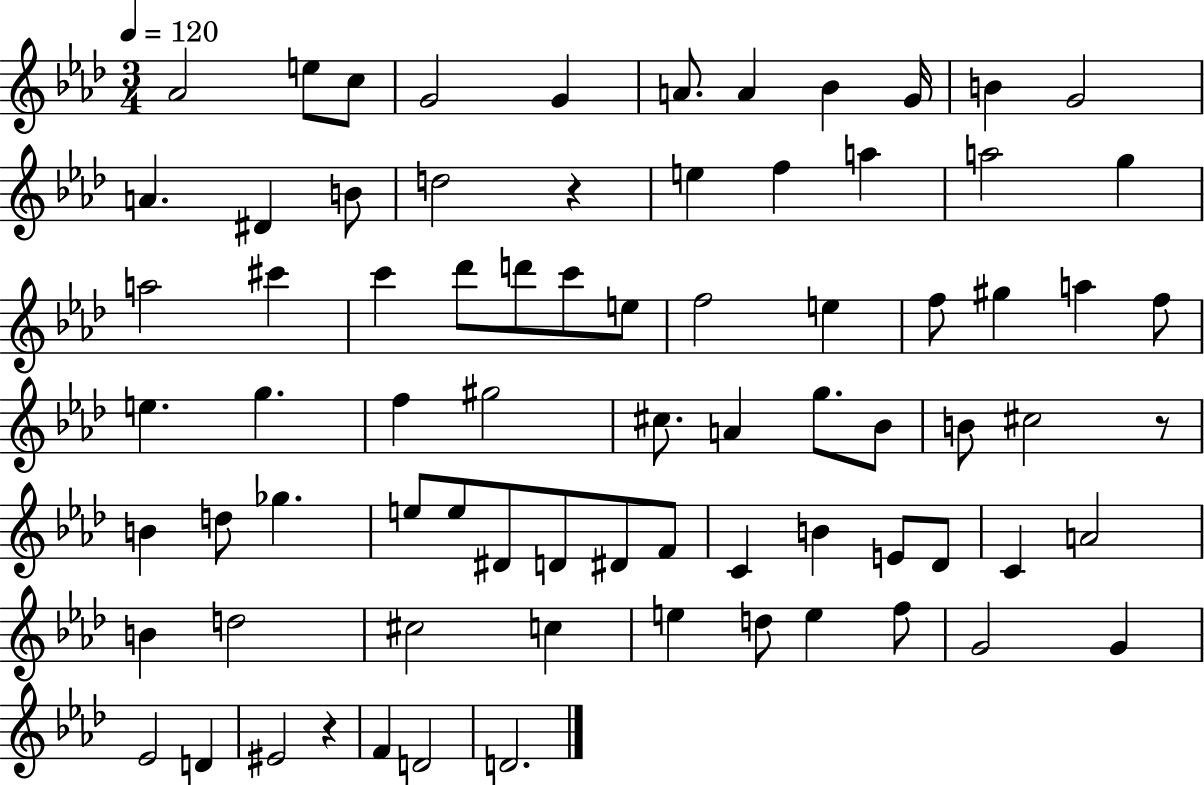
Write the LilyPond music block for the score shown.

{
  \clef treble
  \numericTimeSignature
  \time 3/4
  \key aes \major
  \tempo 4 = 120
  aes'2 e''8 c''8 | g'2 g'4 | a'8. a'4 bes'4 g'16 | b'4 g'2 | \break a'4. dis'4 b'8 | d''2 r4 | e''4 f''4 a''4 | a''2 g''4 | \break a''2 cis'''4 | c'''4 des'''8 d'''8 c'''8 e''8 | f''2 e''4 | f''8 gis''4 a''4 f''8 | \break e''4. g''4. | f''4 gis''2 | cis''8. a'4 g''8. bes'8 | b'8 cis''2 r8 | \break b'4 d''8 ges''4. | e''8 e''8 dis'8 d'8 dis'8 f'8 | c'4 b'4 e'8 des'8 | c'4 a'2 | \break b'4 d''2 | cis''2 c''4 | e''4 d''8 e''4 f''8 | g'2 g'4 | \break ees'2 d'4 | eis'2 r4 | f'4 d'2 | d'2. | \break \bar "|."
}